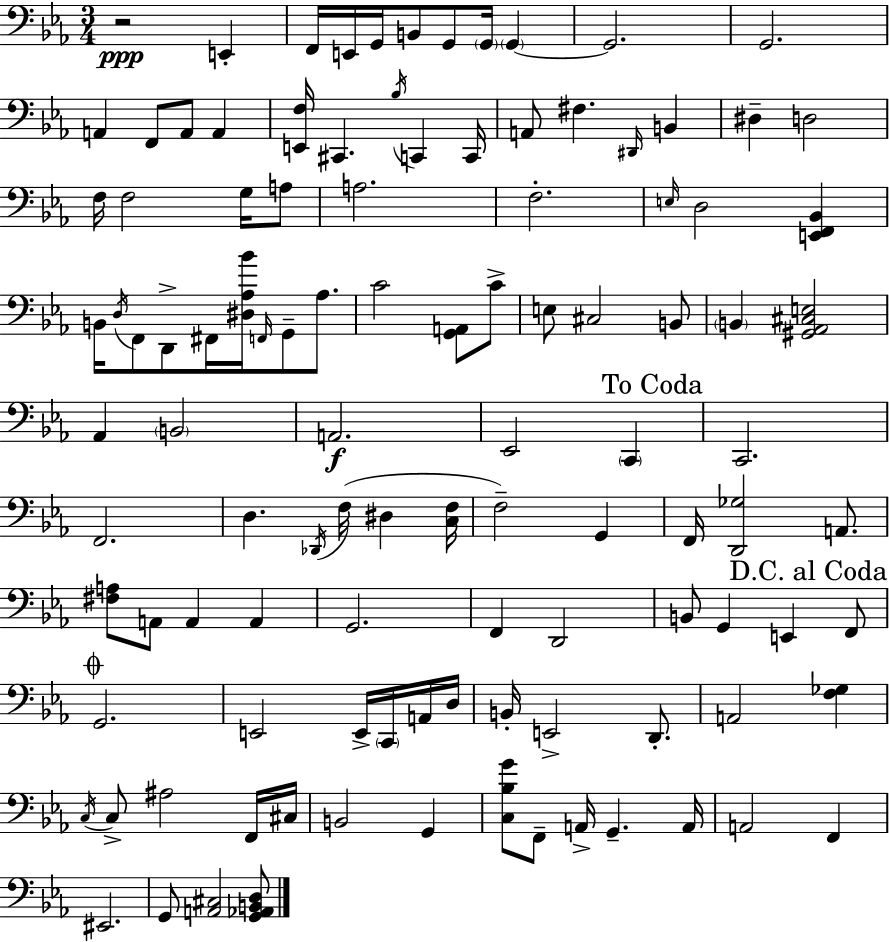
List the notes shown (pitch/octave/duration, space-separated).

R/h E2/q F2/s E2/s G2/s B2/e G2/e G2/s G2/q G2/h. G2/h. A2/q F2/e A2/e A2/q [E2,F3]/s C#2/q. {Bb3/s} C2/q C2/s A2/e F#3/q. {D#2/s} B2/q D#3/q D3/h F3/s F3/h G3/s A3/e A3/h. F3/h. {E3/s} D3/h [E2,F2,Bb2]/q B2/s {D3/s} F2/e D2/e F#2/s [D#3,Ab3,Bb4]/s {F2/s} G2/e Ab3/e. C4/h [G2,A2]/e C4/e E3/e C#3/h B2/e B2/q [G#2,Ab2,C#3,E3]/h Ab2/q B2/h A2/h. Eb2/h C2/q C2/h. F2/h. D3/q. {Db2/s} F3/s D#3/q [C3,F3]/s F3/h G2/q F2/s [D2,Gb3]/h A2/e. [F#3,A3]/e A2/e A2/q A2/q G2/h. F2/q D2/h B2/e G2/q E2/q F2/e G2/h. E2/h E2/s C2/s A2/s D3/s B2/s E2/h D2/e. A2/h [F3,Gb3]/q {C3/s} C3/e A#3/h F2/s C#3/s B2/h G2/q [C3,Bb3,G4]/e F2/e A2/s G2/q. A2/s A2/h F2/q E#2/h. G2/e [A2,C#3]/h [G2,Ab2,B2,D3]/e